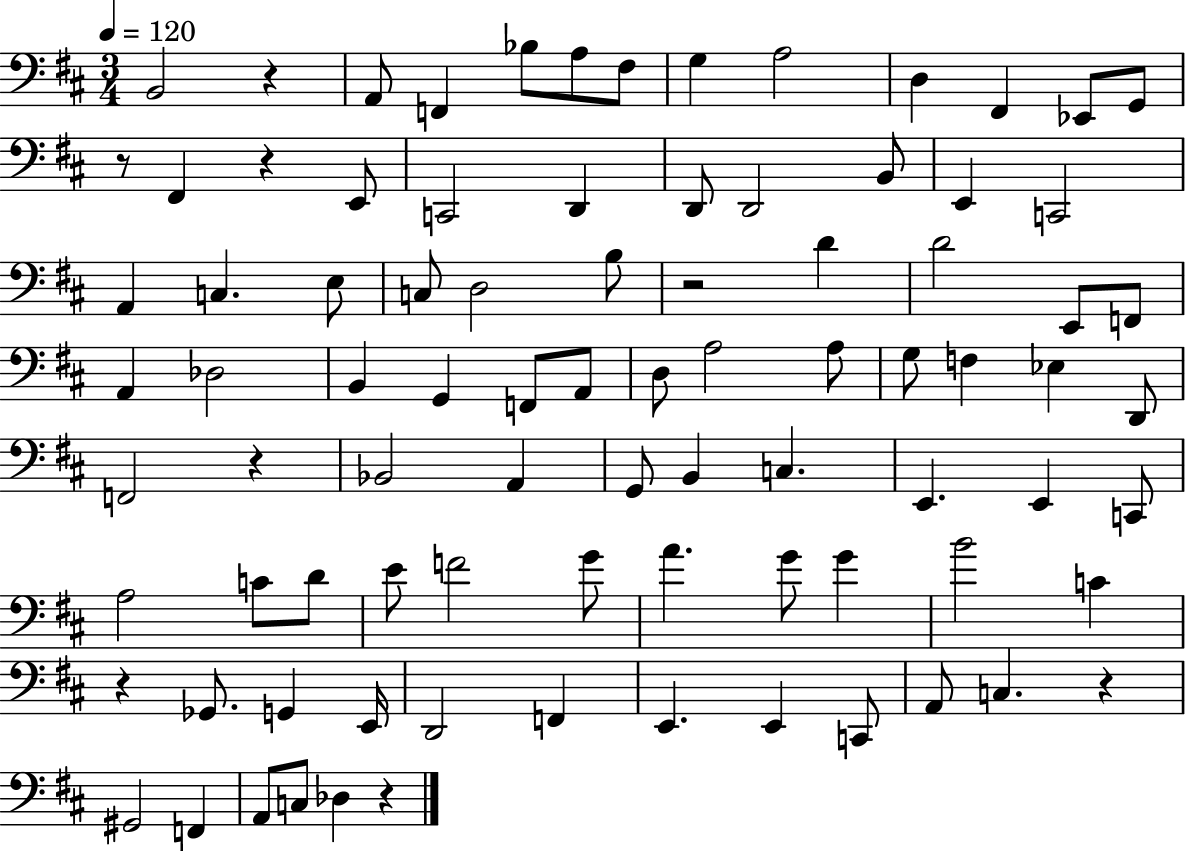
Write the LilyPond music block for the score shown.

{
  \clef bass
  \numericTimeSignature
  \time 3/4
  \key d \major
  \tempo 4 = 120
  b,2 r4 | a,8 f,4 bes8 a8 fis8 | g4 a2 | d4 fis,4 ees,8 g,8 | \break r8 fis,4 r4 e,8 | c,2 d,4 | d,8 d,2 b,8 | e,4 c,2 | \break a,4 c4. e8 | c8 d2 b8 | r2 d'4 | d'2 e,8 f,8 | \break a,4 des2 | b,4 g,4 f,8 a,8 | d8 a2 a8 | g8 f4 ees4 d,8 | \break f,2 r4 | bes,2 a,4 | g,8 b,4 c4. | e,4. e,4 c,8 | \break a2 c'8 d'8 | e'8 f'2 g'8 | a'4. g'8 g'4 | b'2 c'4 | \break r4 ges,8. g,4 e,16 | d,2 f,4 | e,4. e,4 c,8 | a,8 c4. r4 | \break gis,2 f,4 | a,8 c8 des4 r4 | \bar "|."
}